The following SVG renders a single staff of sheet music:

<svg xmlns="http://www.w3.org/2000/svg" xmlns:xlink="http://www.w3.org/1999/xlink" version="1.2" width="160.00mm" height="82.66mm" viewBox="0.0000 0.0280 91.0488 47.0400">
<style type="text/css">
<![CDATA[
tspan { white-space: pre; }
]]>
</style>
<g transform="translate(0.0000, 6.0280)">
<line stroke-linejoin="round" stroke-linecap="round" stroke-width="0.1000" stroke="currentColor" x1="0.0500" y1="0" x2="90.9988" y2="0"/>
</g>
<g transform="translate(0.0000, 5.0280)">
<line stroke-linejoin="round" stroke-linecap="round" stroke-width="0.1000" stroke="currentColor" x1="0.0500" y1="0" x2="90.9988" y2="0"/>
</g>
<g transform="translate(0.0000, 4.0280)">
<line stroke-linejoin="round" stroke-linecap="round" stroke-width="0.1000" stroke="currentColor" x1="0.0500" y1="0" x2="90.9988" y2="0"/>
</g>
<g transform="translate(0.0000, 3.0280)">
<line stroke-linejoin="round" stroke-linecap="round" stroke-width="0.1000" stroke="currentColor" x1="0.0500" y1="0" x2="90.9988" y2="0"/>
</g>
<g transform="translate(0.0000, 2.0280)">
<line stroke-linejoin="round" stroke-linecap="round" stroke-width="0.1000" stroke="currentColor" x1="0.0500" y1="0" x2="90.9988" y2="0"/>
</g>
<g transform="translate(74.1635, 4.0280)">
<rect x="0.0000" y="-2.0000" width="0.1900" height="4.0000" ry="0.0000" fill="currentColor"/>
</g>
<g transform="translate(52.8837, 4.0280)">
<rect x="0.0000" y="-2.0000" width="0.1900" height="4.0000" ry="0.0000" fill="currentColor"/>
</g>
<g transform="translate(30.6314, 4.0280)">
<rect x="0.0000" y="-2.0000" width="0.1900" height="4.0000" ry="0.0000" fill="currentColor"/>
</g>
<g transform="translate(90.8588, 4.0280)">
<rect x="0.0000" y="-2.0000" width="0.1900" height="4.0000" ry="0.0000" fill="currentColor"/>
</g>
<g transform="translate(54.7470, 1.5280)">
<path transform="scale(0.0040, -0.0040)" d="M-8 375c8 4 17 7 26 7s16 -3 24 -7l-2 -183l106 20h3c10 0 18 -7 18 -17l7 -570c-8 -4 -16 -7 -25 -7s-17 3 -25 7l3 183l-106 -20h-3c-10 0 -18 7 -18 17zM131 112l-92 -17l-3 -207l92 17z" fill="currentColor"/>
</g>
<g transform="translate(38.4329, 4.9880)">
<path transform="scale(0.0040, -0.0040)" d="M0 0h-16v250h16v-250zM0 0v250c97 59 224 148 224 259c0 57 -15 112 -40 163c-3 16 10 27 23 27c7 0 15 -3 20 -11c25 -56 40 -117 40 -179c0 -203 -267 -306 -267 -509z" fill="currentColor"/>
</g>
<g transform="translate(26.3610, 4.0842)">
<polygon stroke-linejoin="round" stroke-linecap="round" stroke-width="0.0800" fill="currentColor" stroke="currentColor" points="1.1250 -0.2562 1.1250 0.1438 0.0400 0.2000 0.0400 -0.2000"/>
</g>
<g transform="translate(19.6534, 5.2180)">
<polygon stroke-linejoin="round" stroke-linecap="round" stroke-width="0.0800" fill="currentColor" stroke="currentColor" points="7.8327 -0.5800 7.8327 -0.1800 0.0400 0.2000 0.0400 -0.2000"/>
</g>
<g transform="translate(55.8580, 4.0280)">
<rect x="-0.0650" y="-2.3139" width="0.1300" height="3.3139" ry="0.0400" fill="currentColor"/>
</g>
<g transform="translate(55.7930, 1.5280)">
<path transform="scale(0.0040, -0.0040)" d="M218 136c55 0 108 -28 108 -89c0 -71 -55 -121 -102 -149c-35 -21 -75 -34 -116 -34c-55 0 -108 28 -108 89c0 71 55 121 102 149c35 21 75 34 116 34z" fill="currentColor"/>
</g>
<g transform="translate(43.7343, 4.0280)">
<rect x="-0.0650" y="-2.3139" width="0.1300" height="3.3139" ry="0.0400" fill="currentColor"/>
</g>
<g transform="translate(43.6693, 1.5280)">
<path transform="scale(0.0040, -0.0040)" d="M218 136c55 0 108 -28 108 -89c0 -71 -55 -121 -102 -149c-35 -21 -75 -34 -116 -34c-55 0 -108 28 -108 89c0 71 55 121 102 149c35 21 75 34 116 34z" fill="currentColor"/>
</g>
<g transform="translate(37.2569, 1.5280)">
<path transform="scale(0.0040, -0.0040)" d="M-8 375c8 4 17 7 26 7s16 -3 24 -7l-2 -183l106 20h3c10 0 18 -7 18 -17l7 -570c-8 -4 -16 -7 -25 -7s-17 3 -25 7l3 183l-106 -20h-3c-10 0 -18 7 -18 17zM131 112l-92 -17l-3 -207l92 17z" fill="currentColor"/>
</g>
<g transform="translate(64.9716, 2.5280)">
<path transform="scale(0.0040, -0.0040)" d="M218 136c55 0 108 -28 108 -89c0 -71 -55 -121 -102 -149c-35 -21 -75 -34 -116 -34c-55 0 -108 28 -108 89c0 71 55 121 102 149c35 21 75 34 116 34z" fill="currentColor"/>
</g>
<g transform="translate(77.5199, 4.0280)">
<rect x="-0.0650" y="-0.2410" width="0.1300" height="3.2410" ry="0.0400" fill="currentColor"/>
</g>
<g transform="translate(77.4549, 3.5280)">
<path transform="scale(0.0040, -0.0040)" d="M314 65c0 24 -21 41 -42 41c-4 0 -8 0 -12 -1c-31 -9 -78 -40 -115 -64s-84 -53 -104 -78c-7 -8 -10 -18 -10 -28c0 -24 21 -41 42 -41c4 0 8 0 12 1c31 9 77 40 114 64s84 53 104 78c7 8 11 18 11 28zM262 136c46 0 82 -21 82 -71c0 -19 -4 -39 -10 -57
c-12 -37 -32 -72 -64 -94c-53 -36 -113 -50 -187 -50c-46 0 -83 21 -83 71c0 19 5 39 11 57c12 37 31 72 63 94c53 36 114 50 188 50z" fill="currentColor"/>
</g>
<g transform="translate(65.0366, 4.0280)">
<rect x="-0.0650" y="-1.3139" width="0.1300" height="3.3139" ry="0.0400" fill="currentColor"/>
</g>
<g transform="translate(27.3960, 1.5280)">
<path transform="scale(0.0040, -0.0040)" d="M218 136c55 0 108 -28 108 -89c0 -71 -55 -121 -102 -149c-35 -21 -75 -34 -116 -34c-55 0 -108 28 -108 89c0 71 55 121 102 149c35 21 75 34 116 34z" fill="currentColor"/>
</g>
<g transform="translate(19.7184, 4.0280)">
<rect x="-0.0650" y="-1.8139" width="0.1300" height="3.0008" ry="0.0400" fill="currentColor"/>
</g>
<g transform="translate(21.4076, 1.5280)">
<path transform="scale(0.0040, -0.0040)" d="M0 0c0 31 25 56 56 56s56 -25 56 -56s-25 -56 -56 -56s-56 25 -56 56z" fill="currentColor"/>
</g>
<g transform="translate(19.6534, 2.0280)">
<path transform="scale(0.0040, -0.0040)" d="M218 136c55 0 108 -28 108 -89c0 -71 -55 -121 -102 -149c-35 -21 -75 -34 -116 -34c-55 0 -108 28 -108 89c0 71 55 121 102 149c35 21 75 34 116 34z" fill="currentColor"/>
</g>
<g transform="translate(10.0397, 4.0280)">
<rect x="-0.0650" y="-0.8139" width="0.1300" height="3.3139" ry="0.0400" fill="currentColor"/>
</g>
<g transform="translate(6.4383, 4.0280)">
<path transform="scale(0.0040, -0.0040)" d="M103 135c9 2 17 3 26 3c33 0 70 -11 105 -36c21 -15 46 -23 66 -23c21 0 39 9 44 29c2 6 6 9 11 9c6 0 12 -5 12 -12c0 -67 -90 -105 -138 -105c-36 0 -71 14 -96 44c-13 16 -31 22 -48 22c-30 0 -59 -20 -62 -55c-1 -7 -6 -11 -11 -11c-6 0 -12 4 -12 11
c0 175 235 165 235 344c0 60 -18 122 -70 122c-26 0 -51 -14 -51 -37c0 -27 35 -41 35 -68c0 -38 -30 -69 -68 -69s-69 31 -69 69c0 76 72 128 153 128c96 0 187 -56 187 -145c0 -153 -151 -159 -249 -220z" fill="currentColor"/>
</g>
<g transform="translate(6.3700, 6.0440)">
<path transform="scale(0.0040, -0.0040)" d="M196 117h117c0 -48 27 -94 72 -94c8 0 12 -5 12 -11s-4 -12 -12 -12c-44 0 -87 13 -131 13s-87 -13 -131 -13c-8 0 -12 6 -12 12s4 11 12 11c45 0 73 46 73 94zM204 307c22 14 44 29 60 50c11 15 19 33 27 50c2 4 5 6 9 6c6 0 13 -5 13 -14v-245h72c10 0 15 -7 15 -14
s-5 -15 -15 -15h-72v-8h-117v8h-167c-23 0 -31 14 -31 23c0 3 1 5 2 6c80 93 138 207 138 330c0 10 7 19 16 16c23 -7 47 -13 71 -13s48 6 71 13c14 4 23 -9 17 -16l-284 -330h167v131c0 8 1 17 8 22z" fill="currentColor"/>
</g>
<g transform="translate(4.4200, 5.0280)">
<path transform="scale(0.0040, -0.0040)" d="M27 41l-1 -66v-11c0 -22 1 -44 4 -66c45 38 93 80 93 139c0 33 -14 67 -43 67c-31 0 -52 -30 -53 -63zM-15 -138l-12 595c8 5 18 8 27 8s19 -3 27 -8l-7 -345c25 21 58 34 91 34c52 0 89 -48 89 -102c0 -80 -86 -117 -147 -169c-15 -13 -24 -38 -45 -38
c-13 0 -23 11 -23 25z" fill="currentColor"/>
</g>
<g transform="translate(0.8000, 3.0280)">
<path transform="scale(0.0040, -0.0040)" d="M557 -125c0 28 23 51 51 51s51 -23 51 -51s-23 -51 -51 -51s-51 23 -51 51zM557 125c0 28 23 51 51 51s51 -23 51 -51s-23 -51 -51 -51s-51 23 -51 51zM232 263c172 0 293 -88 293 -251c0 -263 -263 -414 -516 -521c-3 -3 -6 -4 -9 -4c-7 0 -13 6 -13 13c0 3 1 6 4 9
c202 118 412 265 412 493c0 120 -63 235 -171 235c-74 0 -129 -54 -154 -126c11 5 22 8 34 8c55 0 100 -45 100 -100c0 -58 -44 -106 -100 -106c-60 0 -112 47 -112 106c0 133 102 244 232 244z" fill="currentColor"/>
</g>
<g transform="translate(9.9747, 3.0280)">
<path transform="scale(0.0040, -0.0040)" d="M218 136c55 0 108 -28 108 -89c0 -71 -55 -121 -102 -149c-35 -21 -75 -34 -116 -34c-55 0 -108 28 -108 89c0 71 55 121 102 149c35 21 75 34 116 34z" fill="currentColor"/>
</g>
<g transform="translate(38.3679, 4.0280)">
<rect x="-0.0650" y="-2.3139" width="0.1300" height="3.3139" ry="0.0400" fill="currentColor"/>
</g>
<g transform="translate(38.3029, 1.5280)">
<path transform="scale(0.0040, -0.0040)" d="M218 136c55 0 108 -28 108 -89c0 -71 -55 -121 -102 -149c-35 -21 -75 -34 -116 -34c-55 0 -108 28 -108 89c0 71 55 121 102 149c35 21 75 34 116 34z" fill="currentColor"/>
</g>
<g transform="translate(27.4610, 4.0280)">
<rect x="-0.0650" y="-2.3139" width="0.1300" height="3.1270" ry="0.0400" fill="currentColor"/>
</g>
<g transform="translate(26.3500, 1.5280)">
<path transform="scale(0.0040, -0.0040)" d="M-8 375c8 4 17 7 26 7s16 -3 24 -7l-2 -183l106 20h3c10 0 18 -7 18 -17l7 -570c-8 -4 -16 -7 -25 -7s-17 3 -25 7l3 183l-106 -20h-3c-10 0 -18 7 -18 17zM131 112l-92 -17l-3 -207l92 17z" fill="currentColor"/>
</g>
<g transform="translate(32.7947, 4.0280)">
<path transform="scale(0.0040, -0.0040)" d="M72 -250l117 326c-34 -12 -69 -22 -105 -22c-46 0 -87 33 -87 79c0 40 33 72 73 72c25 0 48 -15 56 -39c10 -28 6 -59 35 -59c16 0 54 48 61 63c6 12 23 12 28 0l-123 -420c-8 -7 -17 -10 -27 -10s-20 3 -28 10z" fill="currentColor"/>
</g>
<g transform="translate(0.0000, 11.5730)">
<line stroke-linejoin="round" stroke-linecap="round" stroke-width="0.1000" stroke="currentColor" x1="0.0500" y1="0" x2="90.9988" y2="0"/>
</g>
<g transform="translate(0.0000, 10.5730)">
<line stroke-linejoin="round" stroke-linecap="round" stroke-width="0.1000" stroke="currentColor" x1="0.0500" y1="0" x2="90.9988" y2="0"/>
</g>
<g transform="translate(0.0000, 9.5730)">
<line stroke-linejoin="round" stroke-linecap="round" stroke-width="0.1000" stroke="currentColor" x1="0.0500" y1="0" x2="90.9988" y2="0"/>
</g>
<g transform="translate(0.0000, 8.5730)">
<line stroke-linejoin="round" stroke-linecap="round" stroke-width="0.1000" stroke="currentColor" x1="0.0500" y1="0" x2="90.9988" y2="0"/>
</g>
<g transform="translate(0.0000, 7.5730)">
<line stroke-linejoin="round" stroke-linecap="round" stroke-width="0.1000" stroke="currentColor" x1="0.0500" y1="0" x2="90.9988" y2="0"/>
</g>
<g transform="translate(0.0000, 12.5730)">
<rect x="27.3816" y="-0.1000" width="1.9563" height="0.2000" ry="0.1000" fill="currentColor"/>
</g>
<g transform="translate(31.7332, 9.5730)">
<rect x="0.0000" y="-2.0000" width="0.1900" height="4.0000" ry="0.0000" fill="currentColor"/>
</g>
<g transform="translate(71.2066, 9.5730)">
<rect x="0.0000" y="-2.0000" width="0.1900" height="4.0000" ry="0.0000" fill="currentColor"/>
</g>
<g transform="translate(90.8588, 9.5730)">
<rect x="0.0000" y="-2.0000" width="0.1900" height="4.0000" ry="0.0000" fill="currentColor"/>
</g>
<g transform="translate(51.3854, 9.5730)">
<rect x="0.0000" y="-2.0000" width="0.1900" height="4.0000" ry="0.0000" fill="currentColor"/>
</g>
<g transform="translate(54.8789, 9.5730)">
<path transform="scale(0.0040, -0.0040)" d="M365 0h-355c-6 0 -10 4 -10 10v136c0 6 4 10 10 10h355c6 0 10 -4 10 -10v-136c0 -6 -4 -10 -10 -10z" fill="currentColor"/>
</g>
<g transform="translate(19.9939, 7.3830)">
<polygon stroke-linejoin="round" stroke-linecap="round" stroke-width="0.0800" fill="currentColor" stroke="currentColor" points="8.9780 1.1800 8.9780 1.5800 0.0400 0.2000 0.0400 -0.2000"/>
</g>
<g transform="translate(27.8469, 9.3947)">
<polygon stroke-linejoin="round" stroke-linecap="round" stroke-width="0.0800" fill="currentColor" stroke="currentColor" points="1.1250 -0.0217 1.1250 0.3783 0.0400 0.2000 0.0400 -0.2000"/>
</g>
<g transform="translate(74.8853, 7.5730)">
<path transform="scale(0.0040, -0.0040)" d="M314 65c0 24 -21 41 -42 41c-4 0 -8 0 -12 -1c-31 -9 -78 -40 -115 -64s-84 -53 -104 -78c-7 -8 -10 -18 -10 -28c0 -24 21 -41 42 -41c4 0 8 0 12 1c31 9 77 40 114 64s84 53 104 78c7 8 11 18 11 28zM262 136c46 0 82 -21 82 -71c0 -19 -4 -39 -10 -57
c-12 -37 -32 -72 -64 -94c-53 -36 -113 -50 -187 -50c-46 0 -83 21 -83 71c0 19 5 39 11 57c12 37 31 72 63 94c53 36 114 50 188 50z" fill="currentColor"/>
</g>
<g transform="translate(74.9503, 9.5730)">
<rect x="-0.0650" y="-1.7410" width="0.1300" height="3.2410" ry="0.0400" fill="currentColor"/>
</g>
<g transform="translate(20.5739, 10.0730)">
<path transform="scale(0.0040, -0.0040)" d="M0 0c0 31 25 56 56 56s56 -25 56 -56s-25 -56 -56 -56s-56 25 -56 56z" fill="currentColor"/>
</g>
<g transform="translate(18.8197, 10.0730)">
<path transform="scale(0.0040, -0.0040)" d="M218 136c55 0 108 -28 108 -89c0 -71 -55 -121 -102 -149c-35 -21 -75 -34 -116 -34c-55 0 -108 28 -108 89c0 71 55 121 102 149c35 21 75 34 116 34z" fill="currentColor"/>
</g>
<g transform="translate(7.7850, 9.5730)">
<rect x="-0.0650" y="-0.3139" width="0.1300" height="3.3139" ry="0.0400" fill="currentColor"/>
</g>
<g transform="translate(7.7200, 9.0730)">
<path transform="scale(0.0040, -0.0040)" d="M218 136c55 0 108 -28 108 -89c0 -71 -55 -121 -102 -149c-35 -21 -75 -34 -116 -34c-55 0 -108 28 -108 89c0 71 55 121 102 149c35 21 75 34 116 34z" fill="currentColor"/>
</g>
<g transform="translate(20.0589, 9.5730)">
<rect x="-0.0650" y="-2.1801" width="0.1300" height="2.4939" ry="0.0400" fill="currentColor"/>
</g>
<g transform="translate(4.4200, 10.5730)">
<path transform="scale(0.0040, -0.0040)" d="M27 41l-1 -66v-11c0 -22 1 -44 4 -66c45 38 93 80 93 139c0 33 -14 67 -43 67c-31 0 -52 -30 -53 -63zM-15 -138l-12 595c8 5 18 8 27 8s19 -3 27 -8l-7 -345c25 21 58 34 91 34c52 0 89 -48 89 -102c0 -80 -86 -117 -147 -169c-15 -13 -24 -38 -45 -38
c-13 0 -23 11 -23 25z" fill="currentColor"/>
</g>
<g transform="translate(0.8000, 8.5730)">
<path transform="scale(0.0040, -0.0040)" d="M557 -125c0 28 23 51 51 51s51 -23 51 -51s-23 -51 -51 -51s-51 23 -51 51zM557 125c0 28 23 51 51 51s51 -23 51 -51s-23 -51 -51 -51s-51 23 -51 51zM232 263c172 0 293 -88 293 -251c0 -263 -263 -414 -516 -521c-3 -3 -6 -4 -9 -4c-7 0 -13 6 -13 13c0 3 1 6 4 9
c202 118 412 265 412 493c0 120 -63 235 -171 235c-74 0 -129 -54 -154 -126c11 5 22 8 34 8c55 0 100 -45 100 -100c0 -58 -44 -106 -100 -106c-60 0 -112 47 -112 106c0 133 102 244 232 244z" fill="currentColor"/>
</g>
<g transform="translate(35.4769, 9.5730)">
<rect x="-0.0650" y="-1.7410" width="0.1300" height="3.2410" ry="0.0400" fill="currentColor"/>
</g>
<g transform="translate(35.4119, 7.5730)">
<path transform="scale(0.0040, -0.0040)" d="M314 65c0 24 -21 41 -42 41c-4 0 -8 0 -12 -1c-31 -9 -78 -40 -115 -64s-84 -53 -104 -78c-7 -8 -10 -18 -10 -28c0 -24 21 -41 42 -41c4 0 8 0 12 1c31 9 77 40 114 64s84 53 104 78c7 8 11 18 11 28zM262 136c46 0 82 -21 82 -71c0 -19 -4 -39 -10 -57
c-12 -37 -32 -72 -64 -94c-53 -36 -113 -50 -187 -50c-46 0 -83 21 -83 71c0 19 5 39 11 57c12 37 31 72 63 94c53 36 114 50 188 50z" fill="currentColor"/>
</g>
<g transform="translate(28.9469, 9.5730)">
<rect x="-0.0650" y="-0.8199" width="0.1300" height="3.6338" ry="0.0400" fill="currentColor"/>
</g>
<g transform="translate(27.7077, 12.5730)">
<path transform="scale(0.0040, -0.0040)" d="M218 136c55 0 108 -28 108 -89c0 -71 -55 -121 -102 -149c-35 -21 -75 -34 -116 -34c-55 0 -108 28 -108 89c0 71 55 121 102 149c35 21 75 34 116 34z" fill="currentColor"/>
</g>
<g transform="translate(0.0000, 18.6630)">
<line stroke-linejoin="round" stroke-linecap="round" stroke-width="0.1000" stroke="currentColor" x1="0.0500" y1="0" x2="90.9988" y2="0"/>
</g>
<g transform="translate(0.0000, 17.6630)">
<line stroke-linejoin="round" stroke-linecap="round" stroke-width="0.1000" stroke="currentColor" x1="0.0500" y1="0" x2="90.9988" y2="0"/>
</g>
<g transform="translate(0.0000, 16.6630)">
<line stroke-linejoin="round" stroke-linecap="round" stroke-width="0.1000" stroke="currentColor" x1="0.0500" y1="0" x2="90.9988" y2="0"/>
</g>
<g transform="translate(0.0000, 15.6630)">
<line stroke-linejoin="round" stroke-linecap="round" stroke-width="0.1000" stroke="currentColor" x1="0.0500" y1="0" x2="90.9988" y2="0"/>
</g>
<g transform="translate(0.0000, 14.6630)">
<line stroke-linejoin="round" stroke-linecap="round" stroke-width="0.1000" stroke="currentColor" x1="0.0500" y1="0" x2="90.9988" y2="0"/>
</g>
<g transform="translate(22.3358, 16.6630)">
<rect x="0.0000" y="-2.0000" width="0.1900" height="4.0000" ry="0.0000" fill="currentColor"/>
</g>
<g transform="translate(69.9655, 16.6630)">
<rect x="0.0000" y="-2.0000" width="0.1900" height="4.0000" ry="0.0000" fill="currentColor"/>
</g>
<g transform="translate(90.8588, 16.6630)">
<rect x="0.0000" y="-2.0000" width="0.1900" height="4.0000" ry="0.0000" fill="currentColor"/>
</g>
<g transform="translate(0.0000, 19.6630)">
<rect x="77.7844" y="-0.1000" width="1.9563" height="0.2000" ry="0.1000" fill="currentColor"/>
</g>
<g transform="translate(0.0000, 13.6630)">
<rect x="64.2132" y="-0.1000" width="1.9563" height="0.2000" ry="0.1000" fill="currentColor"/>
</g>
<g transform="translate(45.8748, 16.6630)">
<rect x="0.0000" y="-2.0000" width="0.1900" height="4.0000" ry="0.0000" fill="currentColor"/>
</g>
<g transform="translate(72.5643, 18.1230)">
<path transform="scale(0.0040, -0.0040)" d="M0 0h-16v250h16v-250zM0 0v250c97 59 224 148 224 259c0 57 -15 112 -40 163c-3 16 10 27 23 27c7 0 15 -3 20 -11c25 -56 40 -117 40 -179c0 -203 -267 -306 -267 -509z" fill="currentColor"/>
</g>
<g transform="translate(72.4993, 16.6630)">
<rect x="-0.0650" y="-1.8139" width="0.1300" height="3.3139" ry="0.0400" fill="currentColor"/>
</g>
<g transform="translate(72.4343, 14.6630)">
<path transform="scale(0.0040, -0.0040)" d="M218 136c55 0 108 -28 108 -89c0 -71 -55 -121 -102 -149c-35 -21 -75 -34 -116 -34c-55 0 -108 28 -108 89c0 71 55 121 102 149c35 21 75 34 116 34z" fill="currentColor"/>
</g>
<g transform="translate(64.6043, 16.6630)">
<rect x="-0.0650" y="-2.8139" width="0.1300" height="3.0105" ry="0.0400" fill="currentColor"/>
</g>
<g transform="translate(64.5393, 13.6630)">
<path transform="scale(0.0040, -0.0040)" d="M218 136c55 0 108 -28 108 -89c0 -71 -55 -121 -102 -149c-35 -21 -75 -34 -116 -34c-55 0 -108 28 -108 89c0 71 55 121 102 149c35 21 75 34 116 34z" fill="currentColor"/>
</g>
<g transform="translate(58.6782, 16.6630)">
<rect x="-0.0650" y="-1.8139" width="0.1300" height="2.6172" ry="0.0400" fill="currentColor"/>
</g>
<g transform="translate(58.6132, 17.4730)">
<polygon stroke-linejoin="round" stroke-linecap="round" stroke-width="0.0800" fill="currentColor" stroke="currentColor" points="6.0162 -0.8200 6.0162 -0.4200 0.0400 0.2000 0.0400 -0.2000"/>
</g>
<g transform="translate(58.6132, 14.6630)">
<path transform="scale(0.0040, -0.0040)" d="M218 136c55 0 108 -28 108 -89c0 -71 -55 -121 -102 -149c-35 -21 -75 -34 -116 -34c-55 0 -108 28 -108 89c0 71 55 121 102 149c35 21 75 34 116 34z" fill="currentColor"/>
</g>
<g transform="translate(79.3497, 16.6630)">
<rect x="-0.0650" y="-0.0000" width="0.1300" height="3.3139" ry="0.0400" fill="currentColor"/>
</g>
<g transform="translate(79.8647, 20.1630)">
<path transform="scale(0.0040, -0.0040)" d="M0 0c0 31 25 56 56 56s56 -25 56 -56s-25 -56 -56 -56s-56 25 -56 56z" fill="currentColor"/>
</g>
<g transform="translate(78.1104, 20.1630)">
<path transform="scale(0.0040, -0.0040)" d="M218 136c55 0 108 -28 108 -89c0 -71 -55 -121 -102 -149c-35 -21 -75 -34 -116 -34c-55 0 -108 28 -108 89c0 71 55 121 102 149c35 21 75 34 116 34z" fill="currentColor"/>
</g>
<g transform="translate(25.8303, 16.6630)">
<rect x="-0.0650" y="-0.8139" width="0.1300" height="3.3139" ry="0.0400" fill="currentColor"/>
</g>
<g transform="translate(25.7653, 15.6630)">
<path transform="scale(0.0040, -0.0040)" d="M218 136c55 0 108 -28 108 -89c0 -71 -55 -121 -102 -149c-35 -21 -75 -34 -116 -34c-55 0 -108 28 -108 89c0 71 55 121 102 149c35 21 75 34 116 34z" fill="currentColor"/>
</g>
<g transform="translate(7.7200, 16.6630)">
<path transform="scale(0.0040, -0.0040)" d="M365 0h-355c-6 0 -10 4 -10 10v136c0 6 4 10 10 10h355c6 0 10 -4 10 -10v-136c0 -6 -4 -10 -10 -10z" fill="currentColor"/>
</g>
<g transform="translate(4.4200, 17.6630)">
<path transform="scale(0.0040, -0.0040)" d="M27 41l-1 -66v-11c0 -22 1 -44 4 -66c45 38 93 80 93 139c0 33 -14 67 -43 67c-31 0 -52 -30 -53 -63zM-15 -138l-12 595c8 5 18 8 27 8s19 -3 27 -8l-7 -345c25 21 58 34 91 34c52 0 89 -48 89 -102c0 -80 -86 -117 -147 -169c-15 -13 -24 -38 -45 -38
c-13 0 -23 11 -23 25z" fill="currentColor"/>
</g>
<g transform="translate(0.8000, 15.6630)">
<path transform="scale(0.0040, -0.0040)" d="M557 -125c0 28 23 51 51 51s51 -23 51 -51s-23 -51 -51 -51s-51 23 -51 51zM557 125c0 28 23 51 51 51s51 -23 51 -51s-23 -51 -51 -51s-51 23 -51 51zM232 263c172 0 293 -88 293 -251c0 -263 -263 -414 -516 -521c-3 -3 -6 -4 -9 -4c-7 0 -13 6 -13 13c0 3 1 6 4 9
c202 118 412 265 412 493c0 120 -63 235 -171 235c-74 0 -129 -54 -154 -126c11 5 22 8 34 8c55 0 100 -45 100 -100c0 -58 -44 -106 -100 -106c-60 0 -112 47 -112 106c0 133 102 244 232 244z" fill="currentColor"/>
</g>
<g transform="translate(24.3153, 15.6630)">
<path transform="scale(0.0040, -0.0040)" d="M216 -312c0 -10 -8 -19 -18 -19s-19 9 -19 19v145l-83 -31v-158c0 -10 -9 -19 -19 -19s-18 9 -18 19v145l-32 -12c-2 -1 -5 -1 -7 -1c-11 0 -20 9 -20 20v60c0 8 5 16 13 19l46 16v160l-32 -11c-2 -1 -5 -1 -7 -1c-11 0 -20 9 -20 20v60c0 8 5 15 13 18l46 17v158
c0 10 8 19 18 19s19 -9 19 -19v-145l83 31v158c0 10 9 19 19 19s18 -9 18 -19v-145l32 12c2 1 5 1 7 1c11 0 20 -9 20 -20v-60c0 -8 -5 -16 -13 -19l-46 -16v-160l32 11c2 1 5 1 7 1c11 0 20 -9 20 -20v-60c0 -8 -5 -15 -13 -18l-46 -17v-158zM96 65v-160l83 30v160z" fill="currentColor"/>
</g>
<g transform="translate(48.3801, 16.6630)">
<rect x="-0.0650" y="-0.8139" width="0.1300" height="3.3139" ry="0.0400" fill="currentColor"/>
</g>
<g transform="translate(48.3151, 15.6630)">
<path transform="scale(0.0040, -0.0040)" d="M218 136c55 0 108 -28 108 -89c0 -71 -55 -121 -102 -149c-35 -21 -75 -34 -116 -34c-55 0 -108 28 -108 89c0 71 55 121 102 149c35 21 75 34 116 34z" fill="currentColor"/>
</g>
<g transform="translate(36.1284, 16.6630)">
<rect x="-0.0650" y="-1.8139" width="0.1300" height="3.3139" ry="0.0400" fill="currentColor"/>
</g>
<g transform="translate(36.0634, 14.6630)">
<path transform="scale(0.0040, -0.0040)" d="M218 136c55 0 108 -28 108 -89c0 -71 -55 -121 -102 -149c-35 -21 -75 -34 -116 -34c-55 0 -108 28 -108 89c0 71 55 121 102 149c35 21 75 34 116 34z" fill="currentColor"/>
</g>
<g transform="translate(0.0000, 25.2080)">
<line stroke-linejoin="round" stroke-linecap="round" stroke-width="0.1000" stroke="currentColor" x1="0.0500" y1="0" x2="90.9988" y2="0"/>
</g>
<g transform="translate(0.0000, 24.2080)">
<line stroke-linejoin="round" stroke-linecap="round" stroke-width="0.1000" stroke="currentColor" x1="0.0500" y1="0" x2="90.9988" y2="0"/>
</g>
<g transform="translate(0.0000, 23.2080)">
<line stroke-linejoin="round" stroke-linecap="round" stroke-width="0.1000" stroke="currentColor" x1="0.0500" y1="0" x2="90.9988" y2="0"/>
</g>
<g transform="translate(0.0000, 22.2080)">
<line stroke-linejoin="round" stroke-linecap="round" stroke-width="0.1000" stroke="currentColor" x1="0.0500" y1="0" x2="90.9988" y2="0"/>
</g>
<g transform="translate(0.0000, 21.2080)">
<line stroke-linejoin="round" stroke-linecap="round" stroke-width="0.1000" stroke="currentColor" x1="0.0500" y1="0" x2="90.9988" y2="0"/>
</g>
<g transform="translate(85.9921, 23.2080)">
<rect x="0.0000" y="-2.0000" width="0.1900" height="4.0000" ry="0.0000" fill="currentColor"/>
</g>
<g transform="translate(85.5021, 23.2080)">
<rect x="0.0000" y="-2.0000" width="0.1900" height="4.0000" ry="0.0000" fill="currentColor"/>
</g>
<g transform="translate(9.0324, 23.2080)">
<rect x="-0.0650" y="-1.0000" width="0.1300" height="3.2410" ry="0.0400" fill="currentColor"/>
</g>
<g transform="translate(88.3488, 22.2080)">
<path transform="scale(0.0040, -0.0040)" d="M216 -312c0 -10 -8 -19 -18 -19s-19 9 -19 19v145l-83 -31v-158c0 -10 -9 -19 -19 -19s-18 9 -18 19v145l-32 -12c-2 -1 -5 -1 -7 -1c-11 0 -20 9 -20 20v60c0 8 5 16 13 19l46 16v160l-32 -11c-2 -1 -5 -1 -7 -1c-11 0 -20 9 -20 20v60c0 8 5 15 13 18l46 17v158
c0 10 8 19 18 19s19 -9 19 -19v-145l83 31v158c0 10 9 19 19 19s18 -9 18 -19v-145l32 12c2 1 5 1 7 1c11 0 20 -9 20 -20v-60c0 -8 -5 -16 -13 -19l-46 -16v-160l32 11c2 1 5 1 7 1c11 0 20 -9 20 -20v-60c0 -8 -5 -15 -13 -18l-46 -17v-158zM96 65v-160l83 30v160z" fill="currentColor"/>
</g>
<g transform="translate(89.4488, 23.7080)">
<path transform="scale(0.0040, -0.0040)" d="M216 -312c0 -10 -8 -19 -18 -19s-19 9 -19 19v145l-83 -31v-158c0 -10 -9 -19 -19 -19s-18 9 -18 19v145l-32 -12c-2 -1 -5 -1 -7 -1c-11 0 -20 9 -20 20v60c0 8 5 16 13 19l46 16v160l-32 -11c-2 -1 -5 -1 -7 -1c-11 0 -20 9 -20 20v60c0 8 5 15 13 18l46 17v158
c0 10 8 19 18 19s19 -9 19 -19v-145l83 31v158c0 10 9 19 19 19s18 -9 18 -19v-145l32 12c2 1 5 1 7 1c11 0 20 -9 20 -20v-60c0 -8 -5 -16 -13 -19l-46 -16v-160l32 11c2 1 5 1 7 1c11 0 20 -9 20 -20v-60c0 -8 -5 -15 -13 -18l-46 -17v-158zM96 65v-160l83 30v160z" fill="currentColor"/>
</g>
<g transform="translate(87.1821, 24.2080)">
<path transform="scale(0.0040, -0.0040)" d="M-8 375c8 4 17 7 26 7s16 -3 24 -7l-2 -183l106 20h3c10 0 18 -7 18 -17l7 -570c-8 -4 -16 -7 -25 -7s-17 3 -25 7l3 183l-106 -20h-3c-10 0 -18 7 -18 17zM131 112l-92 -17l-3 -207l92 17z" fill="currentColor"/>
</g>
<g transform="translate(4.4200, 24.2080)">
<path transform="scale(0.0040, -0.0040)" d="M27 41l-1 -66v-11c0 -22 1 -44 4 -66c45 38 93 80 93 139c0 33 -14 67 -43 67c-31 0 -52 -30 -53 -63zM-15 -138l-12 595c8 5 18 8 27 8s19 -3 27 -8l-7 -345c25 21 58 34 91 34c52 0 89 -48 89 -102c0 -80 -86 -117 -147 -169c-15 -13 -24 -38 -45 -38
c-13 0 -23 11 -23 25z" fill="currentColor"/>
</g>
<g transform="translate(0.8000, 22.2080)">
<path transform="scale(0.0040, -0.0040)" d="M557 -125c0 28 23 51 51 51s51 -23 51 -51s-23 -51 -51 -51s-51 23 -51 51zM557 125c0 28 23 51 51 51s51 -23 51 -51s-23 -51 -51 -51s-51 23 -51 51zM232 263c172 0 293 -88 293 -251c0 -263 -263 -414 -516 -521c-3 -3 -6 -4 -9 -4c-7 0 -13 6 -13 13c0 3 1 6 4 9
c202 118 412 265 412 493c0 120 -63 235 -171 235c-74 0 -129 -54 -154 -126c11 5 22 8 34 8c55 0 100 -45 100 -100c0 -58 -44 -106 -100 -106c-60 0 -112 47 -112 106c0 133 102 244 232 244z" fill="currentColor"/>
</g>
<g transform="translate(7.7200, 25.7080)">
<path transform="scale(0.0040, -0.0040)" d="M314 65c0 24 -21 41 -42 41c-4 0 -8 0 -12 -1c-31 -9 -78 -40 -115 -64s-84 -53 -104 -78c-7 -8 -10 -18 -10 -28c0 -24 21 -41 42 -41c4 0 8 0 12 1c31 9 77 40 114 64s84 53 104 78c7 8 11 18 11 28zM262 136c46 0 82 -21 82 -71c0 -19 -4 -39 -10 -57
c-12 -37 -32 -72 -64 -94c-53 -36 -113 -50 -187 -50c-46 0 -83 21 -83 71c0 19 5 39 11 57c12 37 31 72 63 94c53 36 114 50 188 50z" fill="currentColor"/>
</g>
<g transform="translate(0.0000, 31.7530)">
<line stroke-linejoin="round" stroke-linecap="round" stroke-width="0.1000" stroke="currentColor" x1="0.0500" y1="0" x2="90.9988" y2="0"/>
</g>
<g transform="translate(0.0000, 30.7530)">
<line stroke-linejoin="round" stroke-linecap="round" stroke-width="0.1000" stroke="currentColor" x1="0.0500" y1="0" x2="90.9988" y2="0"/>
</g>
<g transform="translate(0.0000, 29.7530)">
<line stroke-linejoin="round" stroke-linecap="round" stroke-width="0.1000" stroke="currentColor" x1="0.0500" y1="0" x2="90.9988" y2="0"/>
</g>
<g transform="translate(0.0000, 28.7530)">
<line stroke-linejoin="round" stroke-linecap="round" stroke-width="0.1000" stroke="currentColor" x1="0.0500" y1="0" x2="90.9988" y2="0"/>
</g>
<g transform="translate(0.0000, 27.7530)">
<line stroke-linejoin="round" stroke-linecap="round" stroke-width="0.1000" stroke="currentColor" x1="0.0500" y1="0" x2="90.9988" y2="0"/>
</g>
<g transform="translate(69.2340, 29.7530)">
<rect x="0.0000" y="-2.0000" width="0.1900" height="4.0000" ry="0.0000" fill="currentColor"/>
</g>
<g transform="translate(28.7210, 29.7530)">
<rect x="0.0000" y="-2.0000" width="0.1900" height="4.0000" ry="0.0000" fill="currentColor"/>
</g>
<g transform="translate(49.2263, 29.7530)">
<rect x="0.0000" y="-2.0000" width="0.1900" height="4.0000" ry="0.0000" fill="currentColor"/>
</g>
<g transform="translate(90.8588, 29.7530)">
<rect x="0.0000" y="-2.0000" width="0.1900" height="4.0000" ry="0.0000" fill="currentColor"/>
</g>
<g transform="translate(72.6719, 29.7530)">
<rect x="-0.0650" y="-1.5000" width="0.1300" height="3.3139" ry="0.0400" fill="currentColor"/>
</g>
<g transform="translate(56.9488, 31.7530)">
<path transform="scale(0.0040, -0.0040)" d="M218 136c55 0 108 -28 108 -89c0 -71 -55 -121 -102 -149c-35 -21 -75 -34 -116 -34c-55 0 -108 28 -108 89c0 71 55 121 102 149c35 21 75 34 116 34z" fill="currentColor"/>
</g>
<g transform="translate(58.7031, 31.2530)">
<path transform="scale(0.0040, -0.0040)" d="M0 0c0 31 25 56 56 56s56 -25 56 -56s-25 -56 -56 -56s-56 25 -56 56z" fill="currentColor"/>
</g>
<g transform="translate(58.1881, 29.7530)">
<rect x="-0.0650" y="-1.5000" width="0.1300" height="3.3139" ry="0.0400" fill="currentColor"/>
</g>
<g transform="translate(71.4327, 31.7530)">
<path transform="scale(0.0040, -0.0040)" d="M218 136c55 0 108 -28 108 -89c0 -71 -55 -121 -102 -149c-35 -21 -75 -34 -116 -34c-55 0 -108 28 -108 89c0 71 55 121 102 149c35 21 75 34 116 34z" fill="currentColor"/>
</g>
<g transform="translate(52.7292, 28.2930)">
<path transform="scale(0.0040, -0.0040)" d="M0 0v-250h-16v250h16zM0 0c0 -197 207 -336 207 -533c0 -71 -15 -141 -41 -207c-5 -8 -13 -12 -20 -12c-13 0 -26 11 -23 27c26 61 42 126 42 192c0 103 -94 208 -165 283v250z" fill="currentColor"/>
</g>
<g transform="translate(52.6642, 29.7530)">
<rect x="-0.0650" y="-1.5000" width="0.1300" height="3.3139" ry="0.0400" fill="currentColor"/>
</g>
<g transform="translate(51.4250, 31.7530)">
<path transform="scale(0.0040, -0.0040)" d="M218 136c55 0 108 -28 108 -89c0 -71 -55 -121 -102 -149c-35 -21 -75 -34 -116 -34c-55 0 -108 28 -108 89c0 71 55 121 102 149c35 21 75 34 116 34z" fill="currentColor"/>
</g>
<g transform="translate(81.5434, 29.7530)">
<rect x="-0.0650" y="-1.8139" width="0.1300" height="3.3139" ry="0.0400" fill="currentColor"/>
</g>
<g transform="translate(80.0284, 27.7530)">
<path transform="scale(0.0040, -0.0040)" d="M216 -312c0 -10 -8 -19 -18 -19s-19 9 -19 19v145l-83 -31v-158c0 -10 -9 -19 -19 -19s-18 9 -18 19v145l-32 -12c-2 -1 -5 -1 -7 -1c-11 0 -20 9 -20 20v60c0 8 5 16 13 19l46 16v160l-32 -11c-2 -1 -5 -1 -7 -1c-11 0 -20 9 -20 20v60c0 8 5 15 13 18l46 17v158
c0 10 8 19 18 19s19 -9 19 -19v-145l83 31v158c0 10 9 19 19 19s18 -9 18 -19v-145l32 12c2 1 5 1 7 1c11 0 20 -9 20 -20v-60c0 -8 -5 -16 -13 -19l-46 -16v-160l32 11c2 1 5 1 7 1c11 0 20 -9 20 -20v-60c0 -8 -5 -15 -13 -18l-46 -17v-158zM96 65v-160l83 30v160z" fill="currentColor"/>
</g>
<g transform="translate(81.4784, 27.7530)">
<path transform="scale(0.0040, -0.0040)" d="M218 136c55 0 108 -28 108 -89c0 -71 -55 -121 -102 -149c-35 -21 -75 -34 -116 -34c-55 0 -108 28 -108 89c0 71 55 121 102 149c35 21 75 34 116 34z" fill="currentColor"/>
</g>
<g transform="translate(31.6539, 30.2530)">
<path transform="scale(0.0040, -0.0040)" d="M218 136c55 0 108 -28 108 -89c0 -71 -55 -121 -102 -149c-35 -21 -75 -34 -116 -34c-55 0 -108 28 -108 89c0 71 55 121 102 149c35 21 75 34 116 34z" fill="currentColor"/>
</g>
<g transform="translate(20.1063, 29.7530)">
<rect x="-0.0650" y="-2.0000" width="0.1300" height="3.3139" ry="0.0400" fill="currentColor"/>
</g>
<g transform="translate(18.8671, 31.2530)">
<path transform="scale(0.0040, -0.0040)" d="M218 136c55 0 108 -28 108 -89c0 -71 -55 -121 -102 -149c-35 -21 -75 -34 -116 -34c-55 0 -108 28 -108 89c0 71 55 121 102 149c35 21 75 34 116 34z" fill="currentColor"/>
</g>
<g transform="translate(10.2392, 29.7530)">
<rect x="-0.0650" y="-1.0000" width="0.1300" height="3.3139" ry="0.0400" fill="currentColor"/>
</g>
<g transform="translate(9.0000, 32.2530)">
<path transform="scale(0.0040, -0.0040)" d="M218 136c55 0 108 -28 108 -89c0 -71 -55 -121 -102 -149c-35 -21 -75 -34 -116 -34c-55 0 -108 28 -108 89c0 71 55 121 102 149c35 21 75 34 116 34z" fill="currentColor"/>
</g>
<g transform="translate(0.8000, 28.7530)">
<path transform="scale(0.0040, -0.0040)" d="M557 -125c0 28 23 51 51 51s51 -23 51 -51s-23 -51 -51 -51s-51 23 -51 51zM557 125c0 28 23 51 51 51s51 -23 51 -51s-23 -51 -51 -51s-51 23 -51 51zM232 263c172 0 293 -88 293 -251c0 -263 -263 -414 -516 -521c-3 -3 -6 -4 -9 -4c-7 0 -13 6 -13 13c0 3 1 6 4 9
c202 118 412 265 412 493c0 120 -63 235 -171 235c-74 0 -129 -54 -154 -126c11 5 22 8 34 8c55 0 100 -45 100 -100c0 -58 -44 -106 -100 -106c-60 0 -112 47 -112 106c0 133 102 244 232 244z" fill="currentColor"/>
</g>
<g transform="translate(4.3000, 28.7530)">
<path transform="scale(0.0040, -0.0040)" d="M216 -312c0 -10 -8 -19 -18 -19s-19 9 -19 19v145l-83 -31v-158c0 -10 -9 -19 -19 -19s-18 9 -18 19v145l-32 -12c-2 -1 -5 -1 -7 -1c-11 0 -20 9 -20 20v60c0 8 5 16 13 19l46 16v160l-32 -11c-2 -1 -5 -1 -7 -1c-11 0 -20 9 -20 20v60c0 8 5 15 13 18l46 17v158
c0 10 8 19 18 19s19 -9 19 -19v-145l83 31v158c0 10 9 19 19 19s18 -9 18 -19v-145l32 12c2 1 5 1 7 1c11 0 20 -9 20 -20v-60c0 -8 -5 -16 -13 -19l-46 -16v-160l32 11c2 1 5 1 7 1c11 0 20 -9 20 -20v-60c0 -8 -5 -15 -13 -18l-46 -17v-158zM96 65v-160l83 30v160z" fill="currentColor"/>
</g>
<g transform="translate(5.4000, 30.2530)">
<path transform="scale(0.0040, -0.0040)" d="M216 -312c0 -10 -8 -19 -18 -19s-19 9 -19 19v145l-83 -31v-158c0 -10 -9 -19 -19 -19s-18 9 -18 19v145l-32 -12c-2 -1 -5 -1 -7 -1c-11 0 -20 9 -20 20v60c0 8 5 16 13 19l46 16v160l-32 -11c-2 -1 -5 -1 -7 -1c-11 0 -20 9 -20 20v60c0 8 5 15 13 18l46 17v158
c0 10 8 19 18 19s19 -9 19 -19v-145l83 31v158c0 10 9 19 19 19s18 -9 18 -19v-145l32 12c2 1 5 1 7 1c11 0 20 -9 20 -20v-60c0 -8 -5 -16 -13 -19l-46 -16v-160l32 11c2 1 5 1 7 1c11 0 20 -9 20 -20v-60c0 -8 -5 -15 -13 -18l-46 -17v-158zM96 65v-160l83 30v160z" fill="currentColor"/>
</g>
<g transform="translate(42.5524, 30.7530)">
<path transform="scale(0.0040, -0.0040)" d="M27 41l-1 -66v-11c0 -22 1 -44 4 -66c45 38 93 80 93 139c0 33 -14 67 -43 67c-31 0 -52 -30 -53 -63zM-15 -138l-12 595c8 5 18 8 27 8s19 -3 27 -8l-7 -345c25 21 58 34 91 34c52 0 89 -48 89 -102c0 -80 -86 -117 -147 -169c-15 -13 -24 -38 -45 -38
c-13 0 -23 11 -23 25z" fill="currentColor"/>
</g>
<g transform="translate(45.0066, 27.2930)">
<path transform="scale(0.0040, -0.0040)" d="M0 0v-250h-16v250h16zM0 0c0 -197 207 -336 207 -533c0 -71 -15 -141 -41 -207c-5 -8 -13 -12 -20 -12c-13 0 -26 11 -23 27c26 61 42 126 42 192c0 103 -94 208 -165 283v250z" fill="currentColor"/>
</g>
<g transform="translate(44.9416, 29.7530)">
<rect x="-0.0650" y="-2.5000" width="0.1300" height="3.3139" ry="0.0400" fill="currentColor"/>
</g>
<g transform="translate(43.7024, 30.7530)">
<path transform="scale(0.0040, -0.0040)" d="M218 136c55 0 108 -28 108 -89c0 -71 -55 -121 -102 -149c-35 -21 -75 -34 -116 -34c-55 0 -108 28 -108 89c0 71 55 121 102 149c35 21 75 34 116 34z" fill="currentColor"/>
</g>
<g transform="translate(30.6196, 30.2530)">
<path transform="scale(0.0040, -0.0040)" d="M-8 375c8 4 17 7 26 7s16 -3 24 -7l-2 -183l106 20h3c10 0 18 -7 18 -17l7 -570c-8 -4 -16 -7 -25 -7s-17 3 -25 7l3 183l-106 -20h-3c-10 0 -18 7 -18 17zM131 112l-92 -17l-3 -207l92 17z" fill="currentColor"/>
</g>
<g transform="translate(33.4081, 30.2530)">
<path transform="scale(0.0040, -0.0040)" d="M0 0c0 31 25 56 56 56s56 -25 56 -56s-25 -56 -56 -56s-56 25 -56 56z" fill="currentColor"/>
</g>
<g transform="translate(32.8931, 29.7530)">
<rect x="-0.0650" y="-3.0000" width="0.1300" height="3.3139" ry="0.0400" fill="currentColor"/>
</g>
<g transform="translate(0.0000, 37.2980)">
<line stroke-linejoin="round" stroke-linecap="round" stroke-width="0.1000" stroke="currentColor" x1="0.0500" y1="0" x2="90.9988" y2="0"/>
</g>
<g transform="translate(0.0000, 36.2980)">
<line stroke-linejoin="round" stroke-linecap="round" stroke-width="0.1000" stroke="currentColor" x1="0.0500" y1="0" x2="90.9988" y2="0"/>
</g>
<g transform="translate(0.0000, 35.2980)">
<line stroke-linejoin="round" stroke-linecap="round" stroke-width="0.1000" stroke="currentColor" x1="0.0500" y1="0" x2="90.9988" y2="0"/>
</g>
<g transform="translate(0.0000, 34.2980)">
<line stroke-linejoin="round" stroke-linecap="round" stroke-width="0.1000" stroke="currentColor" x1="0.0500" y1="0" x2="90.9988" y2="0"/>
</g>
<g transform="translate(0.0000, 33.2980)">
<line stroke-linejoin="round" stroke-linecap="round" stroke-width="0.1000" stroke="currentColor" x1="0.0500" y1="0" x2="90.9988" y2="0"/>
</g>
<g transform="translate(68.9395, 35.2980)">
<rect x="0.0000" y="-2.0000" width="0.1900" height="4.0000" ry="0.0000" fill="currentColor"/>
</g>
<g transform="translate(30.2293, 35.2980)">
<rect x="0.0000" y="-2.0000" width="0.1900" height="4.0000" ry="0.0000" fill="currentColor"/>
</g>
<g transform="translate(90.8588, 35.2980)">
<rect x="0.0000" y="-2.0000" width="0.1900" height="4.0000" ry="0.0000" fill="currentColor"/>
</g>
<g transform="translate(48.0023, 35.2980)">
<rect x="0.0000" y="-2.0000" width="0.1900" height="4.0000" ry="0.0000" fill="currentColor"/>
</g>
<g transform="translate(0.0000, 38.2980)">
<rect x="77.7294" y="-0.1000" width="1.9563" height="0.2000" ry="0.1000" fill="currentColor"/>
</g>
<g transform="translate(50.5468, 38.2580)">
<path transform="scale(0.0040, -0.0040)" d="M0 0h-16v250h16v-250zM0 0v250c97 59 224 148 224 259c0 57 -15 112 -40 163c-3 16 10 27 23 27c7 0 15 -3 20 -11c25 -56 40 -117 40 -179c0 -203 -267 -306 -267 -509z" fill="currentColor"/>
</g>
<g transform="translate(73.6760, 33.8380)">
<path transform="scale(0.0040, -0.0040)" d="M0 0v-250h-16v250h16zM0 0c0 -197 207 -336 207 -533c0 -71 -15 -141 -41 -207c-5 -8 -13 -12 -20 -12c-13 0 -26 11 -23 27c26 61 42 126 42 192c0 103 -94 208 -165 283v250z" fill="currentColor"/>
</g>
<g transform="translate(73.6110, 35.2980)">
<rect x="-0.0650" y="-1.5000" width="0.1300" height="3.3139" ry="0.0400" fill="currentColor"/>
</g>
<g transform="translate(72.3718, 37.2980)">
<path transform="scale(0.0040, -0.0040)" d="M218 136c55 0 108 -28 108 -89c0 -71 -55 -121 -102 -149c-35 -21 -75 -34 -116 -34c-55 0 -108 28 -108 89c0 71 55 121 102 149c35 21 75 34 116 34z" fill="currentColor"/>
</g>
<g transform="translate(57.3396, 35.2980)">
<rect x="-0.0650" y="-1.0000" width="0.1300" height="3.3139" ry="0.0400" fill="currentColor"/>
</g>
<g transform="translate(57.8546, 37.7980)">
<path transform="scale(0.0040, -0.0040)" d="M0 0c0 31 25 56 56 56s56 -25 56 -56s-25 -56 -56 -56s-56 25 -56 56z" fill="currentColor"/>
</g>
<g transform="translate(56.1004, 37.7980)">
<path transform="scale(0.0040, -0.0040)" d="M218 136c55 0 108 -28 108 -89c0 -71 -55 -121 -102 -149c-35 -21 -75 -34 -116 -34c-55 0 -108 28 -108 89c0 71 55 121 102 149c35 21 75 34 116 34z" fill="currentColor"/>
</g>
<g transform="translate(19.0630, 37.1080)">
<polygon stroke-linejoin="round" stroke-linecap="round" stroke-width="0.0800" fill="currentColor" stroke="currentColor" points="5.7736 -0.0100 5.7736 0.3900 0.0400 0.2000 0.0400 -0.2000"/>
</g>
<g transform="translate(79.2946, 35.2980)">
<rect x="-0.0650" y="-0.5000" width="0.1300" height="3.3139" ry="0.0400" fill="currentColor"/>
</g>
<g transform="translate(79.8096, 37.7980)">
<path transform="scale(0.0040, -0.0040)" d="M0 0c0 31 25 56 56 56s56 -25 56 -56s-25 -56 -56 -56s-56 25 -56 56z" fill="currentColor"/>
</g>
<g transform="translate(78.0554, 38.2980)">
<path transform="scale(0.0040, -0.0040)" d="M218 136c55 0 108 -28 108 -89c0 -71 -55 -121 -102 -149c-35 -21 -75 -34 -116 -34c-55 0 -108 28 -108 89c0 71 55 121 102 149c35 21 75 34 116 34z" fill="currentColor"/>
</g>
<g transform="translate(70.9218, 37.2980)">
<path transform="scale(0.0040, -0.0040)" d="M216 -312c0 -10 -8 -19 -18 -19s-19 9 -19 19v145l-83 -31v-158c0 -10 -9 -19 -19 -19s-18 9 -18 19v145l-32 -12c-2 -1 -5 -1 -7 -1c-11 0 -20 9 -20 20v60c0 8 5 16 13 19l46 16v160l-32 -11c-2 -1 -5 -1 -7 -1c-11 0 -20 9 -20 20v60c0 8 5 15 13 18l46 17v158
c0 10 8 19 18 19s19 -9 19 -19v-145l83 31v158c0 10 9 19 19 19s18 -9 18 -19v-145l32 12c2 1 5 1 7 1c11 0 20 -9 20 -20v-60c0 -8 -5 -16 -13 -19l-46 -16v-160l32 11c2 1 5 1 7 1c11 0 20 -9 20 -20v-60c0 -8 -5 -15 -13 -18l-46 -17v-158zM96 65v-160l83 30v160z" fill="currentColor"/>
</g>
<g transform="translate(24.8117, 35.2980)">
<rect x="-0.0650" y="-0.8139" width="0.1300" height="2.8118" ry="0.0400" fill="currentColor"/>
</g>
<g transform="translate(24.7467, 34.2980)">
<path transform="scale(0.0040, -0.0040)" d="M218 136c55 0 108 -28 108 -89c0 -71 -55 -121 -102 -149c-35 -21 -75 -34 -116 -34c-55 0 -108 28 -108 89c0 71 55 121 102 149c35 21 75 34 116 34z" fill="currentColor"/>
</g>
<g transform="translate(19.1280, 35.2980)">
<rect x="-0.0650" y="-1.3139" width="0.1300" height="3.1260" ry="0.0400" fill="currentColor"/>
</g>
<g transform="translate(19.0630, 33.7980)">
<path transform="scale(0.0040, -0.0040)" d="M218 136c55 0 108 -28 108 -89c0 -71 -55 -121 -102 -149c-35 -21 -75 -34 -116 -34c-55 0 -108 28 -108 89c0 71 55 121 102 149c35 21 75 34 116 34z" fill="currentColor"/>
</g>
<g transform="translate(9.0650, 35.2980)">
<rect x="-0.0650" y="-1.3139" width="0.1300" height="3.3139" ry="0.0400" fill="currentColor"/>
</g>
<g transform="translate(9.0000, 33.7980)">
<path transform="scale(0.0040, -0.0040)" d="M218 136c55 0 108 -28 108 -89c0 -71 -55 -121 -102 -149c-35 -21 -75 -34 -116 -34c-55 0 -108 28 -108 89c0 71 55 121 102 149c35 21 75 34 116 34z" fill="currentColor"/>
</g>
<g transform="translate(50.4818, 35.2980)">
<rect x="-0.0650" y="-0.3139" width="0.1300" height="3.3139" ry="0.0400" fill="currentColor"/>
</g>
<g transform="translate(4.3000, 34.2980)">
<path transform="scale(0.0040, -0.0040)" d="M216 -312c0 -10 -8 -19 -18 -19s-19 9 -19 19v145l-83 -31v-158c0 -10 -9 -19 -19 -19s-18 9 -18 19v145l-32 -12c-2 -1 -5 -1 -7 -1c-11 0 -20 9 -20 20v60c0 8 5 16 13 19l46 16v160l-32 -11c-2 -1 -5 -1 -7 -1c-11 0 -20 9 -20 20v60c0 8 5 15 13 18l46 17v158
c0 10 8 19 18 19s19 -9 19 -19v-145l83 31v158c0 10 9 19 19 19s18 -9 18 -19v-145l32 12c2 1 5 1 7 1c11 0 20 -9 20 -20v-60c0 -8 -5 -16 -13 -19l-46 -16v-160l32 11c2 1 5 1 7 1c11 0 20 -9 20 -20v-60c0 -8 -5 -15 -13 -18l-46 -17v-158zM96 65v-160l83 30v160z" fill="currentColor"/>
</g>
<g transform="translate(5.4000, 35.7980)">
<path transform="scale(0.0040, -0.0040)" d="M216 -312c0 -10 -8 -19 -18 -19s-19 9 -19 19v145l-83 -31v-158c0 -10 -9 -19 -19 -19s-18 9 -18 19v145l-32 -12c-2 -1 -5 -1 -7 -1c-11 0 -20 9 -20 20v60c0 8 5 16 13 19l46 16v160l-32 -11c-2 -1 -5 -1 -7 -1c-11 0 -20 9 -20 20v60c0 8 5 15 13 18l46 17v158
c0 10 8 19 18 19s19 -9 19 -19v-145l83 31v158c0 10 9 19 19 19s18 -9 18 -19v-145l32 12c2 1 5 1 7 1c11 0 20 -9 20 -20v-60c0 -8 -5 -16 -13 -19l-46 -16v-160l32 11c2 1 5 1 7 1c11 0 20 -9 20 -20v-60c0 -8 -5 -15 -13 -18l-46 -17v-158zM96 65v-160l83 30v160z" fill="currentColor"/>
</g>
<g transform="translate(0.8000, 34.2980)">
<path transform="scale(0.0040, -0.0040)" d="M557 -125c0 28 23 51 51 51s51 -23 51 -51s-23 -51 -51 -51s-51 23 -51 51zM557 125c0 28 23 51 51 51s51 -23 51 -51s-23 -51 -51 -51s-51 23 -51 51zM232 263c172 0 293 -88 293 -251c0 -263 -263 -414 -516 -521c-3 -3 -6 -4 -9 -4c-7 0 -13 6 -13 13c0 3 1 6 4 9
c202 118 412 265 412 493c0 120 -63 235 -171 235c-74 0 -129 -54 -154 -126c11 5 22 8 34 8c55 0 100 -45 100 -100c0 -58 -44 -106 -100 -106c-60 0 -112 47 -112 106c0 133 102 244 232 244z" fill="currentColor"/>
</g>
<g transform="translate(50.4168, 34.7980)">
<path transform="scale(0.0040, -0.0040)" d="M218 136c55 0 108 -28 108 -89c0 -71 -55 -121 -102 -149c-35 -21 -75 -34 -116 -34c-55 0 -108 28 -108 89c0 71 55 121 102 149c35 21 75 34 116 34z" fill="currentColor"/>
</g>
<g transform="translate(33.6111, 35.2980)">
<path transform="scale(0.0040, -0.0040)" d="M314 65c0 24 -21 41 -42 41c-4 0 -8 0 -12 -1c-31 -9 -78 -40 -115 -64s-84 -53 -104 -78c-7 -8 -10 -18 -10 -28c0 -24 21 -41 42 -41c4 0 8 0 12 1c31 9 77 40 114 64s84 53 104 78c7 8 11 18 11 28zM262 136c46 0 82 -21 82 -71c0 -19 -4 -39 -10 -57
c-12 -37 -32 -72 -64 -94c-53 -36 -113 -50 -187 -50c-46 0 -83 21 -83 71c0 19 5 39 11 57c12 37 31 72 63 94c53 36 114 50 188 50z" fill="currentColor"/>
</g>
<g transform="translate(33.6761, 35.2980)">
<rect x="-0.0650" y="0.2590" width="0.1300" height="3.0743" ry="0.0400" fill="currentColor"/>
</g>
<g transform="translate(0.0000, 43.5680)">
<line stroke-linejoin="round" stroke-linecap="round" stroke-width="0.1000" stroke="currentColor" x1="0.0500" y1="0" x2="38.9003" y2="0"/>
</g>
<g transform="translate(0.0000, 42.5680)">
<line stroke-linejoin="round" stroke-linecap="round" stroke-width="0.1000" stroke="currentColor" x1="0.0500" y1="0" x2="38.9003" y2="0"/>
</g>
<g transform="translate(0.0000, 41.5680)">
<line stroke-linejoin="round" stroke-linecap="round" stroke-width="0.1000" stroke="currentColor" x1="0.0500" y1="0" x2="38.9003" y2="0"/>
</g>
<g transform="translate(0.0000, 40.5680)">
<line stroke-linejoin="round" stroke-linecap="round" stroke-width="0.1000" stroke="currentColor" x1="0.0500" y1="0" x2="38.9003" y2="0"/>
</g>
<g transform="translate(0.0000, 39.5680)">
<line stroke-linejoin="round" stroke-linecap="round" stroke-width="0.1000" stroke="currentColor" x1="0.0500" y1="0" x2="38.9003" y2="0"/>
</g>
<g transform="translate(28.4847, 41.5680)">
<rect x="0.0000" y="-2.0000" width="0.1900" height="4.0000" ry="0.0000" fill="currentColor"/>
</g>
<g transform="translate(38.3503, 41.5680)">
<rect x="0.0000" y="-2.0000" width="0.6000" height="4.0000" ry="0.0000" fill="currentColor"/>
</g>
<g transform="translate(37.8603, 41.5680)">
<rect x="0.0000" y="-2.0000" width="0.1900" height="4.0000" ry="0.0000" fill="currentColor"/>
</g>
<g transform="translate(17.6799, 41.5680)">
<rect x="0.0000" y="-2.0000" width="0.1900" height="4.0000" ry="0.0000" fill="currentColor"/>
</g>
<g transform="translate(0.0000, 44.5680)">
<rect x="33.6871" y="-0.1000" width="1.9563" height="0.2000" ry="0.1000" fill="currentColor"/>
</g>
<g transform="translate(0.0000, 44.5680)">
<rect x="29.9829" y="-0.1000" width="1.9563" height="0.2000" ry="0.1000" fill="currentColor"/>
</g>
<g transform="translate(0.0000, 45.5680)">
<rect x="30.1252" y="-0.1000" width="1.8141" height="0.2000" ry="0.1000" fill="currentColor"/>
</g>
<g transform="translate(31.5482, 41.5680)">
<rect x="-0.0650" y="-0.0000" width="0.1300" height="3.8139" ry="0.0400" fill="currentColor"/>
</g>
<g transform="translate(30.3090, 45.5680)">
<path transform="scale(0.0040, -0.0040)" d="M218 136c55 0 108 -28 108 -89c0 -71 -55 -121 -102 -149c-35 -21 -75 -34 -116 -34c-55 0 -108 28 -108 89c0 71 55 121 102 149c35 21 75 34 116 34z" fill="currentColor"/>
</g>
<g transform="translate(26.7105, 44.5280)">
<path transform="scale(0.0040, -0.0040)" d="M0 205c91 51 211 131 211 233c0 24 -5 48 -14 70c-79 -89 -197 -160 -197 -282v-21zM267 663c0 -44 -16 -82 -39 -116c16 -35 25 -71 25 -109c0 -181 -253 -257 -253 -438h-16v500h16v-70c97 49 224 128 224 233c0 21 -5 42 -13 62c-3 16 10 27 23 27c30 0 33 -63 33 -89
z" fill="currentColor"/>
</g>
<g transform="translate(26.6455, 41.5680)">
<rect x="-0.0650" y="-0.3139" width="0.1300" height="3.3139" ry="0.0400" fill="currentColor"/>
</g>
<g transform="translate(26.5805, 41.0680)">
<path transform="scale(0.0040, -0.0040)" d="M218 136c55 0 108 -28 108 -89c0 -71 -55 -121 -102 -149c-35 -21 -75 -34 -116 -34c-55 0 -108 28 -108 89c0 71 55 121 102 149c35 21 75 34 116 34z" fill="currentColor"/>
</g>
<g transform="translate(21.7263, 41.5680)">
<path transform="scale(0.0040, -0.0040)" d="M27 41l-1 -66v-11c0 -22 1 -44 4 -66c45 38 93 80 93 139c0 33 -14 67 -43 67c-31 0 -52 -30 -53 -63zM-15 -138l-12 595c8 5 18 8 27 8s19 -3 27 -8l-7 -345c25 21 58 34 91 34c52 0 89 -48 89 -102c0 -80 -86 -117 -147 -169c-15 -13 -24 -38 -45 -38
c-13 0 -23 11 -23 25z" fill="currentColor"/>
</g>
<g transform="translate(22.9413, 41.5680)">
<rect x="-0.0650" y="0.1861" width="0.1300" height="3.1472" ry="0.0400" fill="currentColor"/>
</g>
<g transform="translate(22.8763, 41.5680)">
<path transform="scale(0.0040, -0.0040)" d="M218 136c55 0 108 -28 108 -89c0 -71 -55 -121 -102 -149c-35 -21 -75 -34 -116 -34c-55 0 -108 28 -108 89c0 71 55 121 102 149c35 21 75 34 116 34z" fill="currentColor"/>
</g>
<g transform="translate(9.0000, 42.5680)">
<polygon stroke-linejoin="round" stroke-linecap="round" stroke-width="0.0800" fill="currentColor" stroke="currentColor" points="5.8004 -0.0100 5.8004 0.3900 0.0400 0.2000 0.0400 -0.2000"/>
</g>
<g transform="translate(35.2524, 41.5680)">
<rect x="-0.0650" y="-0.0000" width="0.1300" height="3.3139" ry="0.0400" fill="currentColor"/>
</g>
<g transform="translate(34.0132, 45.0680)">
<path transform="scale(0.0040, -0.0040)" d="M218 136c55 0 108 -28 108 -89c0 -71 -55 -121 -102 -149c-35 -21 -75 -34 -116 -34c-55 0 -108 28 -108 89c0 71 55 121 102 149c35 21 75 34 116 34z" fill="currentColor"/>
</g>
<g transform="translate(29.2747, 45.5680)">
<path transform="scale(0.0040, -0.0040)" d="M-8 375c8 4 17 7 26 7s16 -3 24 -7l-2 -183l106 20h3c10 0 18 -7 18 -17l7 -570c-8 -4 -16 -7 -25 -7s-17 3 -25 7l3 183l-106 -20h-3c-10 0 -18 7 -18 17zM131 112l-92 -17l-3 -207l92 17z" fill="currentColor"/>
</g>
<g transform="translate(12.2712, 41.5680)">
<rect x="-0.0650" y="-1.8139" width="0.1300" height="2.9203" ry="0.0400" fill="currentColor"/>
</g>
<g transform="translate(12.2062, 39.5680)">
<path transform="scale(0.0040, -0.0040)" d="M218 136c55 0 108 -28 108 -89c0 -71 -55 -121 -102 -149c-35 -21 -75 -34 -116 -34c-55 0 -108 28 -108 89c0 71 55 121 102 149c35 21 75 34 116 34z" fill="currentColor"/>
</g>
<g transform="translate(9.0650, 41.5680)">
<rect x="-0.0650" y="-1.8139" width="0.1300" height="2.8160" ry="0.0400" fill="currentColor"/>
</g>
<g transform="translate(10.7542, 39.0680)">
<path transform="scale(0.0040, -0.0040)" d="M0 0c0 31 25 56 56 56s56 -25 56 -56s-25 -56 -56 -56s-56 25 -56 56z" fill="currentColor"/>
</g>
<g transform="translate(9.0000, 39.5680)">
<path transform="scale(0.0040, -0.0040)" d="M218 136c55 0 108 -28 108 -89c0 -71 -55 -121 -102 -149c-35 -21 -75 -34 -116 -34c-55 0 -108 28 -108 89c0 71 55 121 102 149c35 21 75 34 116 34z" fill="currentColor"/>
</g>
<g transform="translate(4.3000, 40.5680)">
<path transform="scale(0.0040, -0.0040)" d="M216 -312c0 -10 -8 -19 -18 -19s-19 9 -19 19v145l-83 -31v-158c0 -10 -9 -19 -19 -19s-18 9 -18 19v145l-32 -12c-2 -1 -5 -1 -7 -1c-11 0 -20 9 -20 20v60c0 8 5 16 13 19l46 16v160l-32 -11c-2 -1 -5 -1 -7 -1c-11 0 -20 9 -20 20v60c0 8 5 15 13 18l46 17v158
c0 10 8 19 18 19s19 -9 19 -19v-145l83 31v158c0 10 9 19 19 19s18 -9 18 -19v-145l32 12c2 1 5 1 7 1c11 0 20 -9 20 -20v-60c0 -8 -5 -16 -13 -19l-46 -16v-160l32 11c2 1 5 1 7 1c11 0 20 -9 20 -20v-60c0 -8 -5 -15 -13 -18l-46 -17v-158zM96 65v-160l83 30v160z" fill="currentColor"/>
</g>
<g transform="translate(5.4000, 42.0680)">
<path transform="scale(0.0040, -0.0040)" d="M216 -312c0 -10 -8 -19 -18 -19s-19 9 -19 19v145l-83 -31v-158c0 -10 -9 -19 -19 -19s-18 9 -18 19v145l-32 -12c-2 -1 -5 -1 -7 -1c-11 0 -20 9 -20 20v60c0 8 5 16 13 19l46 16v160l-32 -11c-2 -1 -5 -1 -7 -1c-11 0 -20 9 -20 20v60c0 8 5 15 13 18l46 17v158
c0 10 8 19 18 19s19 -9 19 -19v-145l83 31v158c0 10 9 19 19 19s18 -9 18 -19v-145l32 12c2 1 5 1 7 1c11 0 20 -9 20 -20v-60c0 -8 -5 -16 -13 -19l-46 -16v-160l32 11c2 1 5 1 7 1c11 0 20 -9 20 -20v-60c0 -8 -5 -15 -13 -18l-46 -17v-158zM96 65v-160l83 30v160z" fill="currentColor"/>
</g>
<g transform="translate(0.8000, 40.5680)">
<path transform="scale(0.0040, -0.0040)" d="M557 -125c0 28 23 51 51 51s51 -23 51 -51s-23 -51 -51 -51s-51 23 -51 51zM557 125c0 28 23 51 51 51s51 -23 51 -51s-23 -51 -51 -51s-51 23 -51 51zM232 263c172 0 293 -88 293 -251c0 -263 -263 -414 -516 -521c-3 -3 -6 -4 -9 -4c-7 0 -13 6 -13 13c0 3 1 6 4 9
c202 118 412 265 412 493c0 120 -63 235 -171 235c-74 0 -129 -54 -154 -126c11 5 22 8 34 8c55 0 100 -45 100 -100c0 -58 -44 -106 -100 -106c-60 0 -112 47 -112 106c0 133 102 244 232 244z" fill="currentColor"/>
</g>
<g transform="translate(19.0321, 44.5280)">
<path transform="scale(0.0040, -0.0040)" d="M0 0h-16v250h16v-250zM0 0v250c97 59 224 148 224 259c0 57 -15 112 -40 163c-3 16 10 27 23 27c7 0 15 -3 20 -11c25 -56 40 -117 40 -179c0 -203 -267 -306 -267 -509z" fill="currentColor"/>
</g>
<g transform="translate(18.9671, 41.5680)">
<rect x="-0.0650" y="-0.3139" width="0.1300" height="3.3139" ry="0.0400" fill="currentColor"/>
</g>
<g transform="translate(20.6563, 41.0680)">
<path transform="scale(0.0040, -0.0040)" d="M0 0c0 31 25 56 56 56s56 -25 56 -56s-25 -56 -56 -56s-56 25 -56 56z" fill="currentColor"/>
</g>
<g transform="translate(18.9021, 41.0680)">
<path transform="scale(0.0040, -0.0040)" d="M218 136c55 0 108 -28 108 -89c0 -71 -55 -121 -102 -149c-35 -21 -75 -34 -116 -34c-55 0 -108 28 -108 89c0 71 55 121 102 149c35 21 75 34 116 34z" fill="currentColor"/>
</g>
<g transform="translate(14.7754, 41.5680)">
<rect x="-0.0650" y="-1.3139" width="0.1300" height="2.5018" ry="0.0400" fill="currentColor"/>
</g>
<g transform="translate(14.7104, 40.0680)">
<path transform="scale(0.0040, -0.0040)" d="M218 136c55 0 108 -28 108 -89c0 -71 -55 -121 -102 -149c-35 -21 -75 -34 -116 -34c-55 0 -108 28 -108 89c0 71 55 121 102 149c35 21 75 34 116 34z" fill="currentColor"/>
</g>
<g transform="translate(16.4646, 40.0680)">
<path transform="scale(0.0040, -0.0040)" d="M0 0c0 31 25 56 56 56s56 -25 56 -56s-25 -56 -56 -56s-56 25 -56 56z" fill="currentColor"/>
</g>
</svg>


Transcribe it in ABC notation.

X:1
T:
M:2/4
L:1/8
K:F clef=bass
F,2 A,3/2 =B,/2 | z =B, =B,2 | =B,2 G,2 | E,4 |
E,2 C,3/2 E,,/2 | A,4 | z4 | A,4 |
z4 | ^F,2 A,2 | F,2 A, C | A, D,,3 |
F,,4 ||
K:D clef=bass
F,,2 A,,2 | =C,3 _B,, | G,, G,,3 | G,,2 ^A,2 |
G,2 G, F, | D,4 | E, F,,3 | ^G,, E,,3 |
A,3/2 A, G,3/2 | E,3/2 _D,2 E,/2 | =C,,2 D,,2 |]